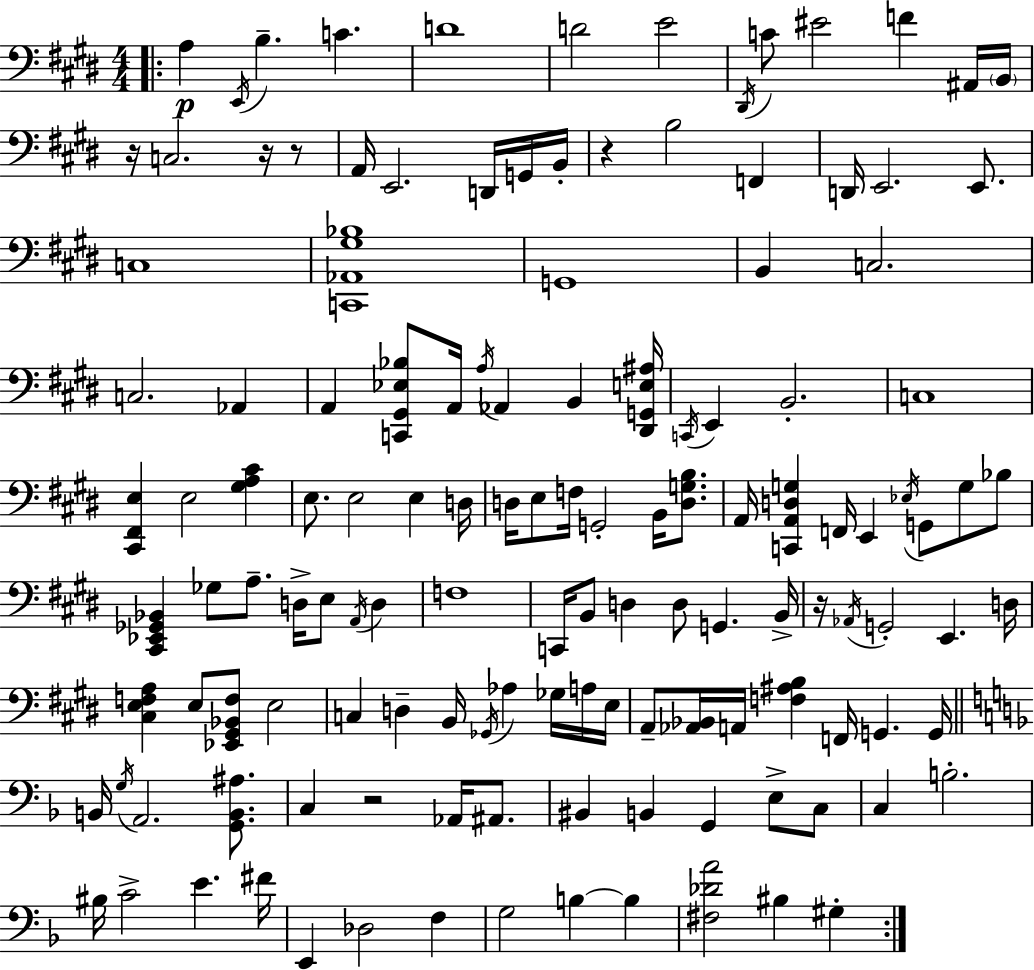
X:1
T:
M:4/4
L:1/8
K:E clef=bass
|: !p!A,2 {/E,,/2} !tenuto!B,3 =C3 | =D8 | =D4 E4 | {/D,,/2} =C ^E4 =F2 ^A,,/2 B,,/2 |
z/2 =C,6 z/2 z | A,,/2 E,,6 =D,,/2 =G,,/2 .B,,/2 | z2 B,4 =F,,2 | =D,,/2 E,,6 E,,3/2 |
=C,8 | [=C,,_A,,G,_B,]8 | =G,,8 | B,,2 =C,6 |
=C,6 _A,,2 | A,,2 [=C,,G,,_E,_B,] A,,/2 {/A,/2} _A,,2 =B,,2 [D,,=G,,=E,^A,]/2 | {/=C,,/2} E,,2 .B,,6 | =C,8 |
[C,,F,,E,]2 E,4 [G,A,C]2 | E,3/2 E,4 E,2 =D,/2 | =D,/2 E, =F,/2 .=G,,4 B,,/2 [=D,=G,B,]3/2 | A,,/2 [=C,,A,,=D,=G,]2 =F,,/2 E,,2 {/_E,/2} =G,, =G, _B, |
[C,,_E,,_G,,_B,,]2 _G, !tenuto!A,3/2 !accent!=D,/2 =E, {/A,,/2} =D,2 | =F,8 | =C,,/2 B,, =D,2 =D, =G,,3 !accent!B,,/2 | z/2 {/_A,,/2} .=G,,4 E,,3 =D,/2 |
[C,E,=F,A,]2 E, [_E,,G,,_B,,=F,] =E,4 | =C,2 !tenuto!=D,2 B,,/2 {/_G,,/2} _A,2 _G,/2 =A,/2 E,/2 | !tenuto!A,, [_A,,_B,,]/2 =A,,/2 [=F,^A,=B,]2 =F,,/2 =G,,3 =G,,/2 ||
K:F clef=bass
=B,,/2 {/G,/2} A,,6 [G,,=B,,^A,]3/2 | C,2 z4 _A,,/2 ^A,,3/2 | ^B,,2 =B,,2 G,,2 !accent!E, C, | C,2 .=B,6 |
^B,/2 !accent!C4 E3 ^F/2 | E,,2 _D,4 F,2 | G,4 =B,2- =B,2 | [^F,_DA]4 ^B,2 .^G,2 :|